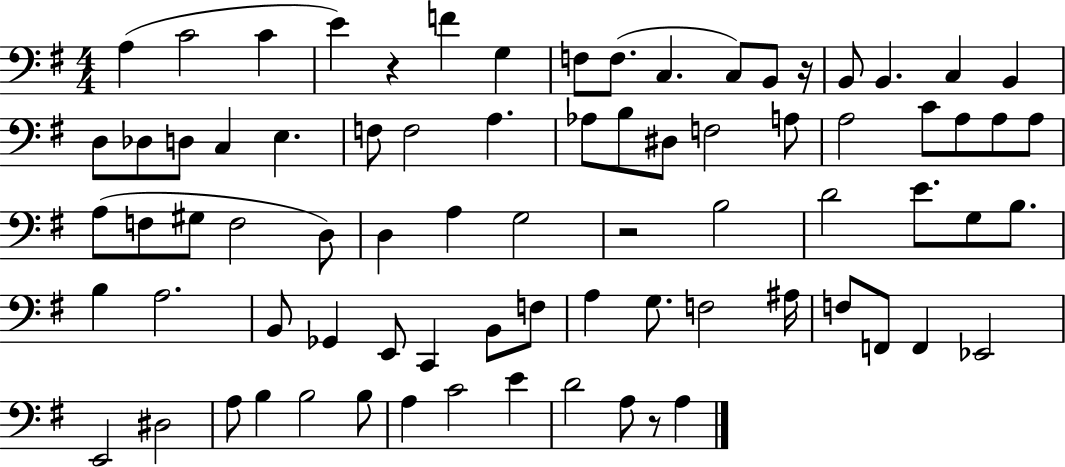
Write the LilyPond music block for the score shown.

{
  \clef bass
  \numericTimeSignature
  \time 4/4
  \key g \major
  a4( c'2 c'4 | e'4) r4 f'4 g4 | f8 f8.( c4. c8) b,8 r16 | b,8 b,4. c4 b,4 | \break d8 des8 d8 c4 e4. | f8 f2 a4. | aes8 b8 dis8 f2 a8 | a2 c'8 a8 a8 a8 | \break a8( f8 gis8 f2 d8) | d4 a4 g2 | r2 b2 | d'2 e'8. g8 b8. | \break b4 a2. | b,8 ges,4 e,8 c,4 b,8 f8 | a4 g8. f2 ais16 | f8 f,8 f,4 ees,2 | \break e,2 dis2 | a8 b4 b2 b8 | a4 c'2 e'4 | d'2 a8 r8 a4 | \break \bar "|."
}